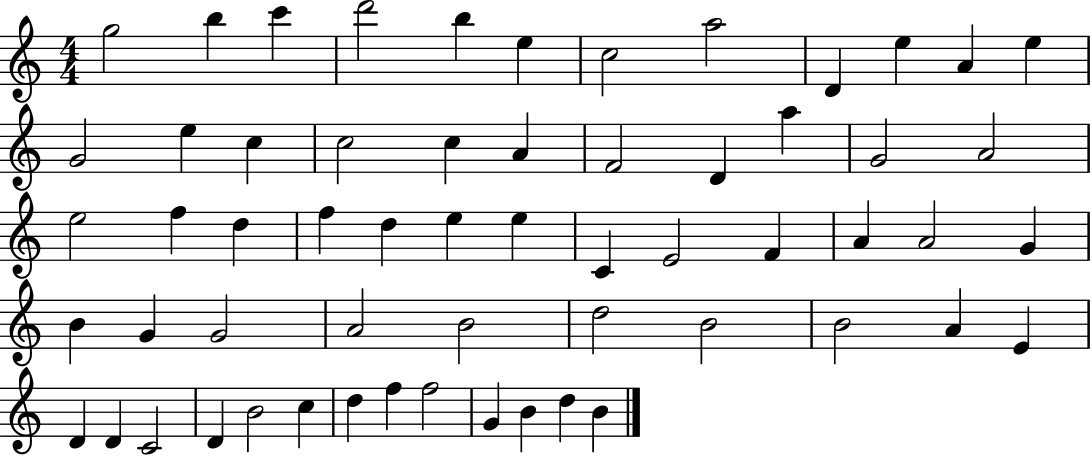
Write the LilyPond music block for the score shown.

{
  \clef treble
  \numericTimeSignature
  \time 4/4
  \key c \major
  g''2 b''4 c'''4 | d'''2 b''4 e''4 | c''2 a''2 | d'4 e''4 a'4 e''4 | \break g'2 e''4 c''4 | c''2 c''4 a'4 | f'2 d'4 a''4 | g'2 a'2 | \break e''2 f''4 d''4 | f''4 d''4 e''4 e''4 | c'4 e'2 f'4 | a'4 a'2 g'4 | \break b'4 g'4 g'2 | a'2 b'2 | d''2 b'2 | b'2 a'4 e'4 | \break d'4 d'4 c'2 | d'4 b'2 c''4 | d''4 f''4 f''2 | g'4 b'4 d''4 b'4 | \break \bar "|."
}